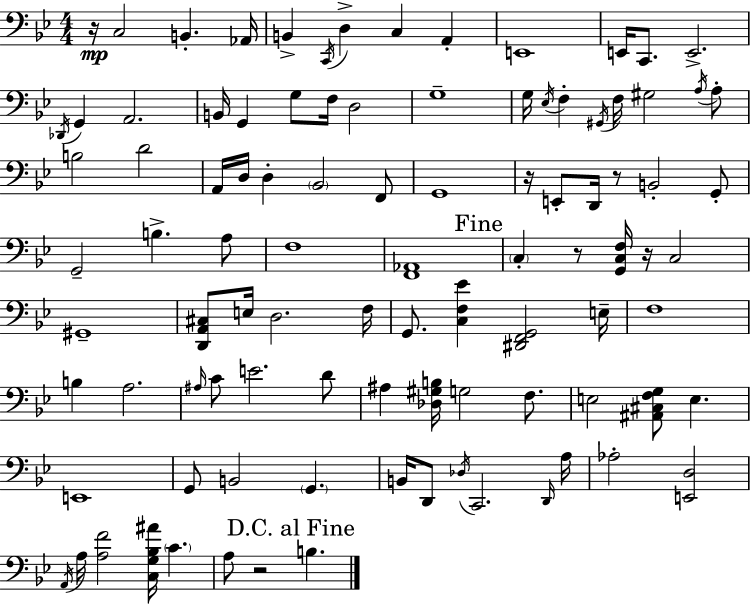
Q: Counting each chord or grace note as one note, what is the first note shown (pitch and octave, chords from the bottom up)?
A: C3